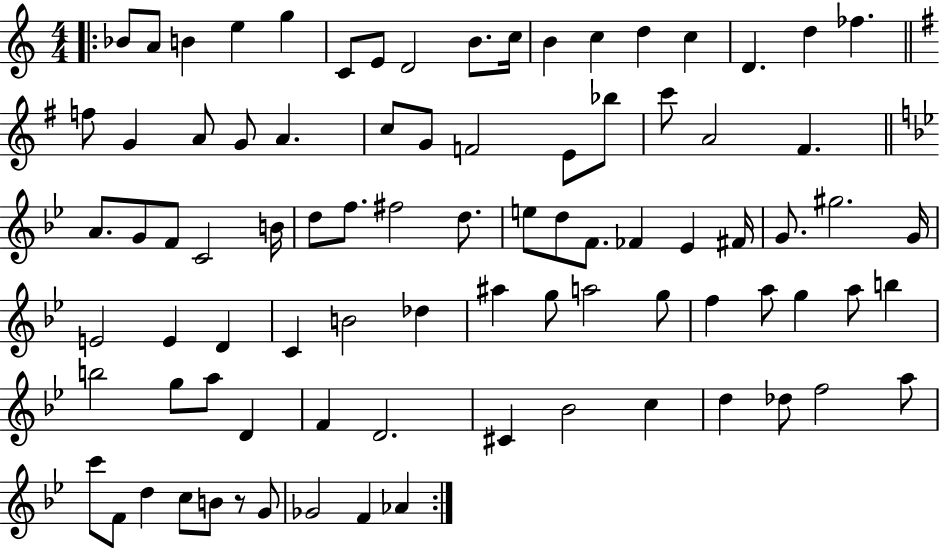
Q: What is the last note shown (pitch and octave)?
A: Ab4